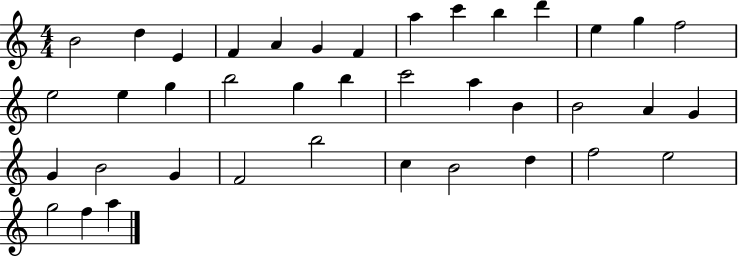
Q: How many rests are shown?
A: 0